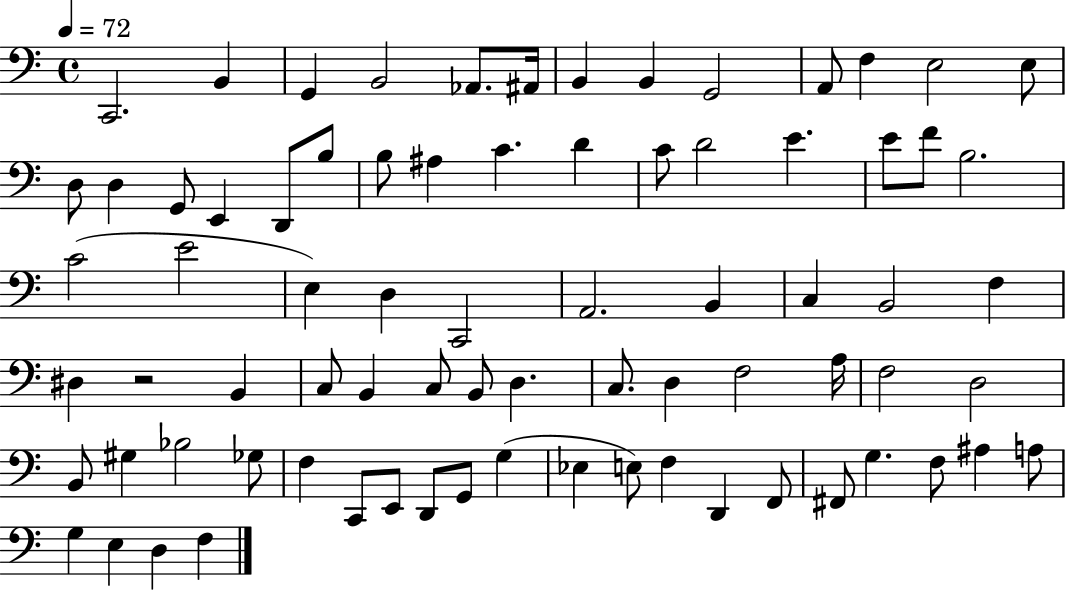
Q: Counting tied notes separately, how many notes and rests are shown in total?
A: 77